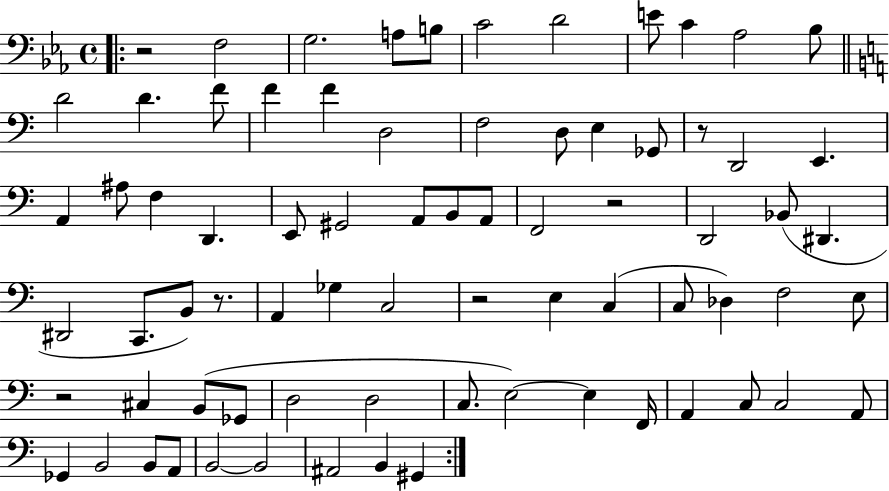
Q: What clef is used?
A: bass